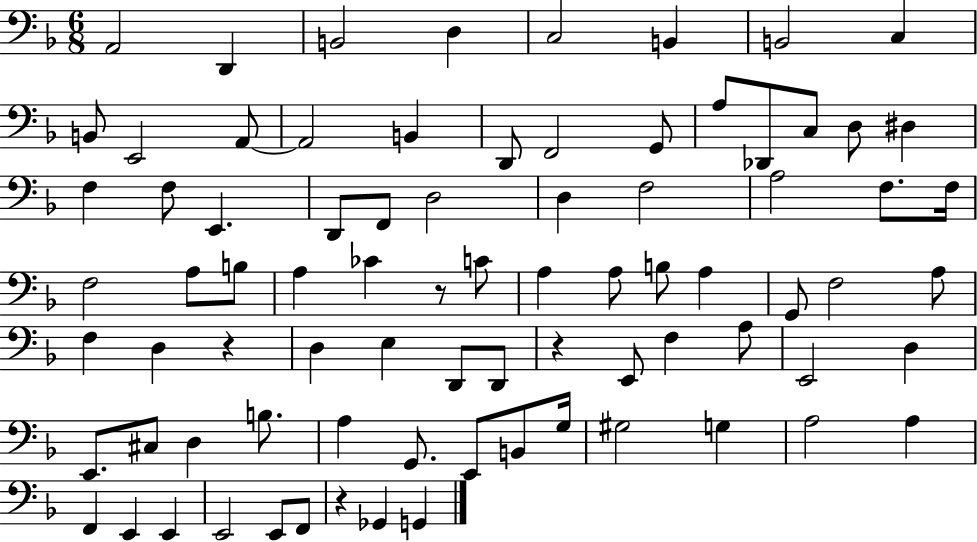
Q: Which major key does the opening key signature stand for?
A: F major